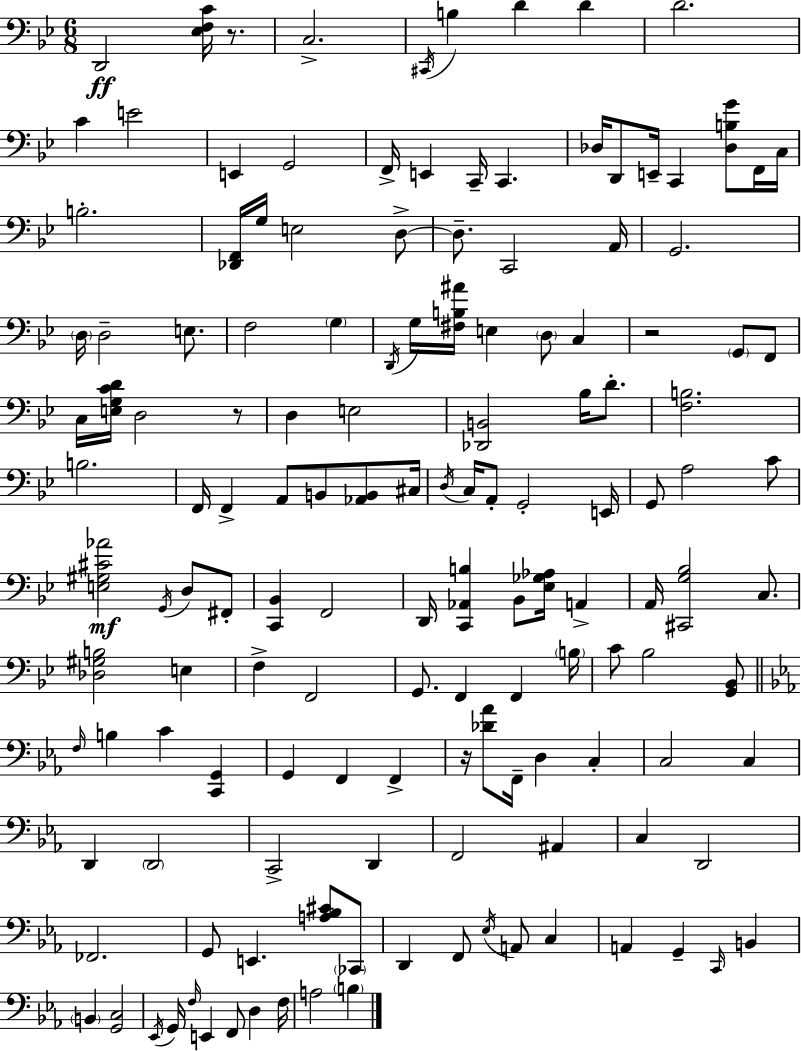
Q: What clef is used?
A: bass